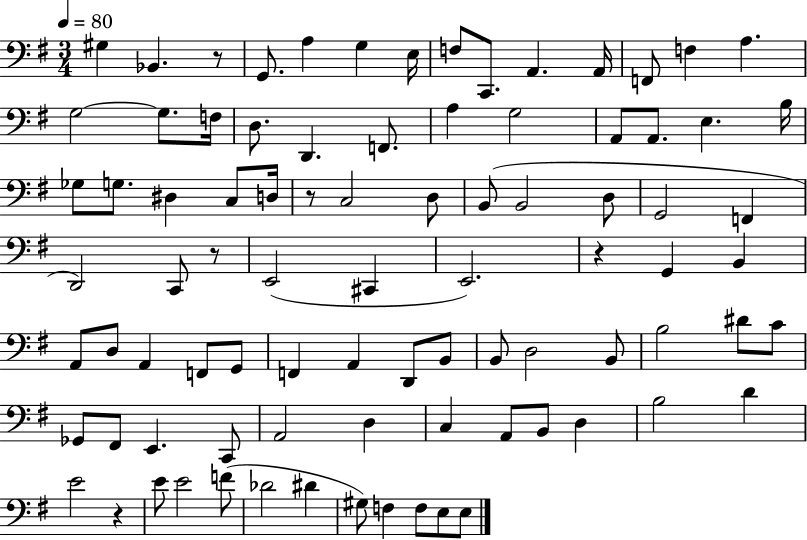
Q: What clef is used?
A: bass